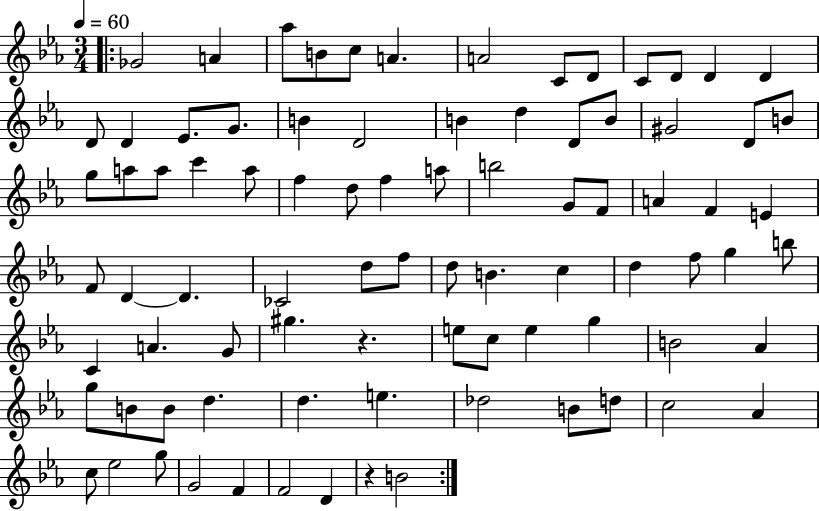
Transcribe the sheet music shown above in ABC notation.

X:1
T:
M:3/4
L:1/8
Q:1/4=60
K:Eb
|: _G4 =A2 | a =B c =A3 | =A4 C D | C D D2 D2 |
D D2 E3/2 G3/2 | =B2 D4 | =B2 d2 D =B | ^G4 D =B |
g =a =a c'2 =a | f2 d f2 =a | =b4 G F | =A2 F2 =E2 |
F D2- D3 | _C4 d f | d =B3 c2 | d2 f g2 =b |
C2 =A3 G | ^g3 z3 | =e c =e2 g2 | =B4 A2 |
g =B =B d3 | d3 =e3 | _d4 =B =d | c4 A2 |
c e4 g | G4 F2 | F4 D2 | z2 =B4 :|